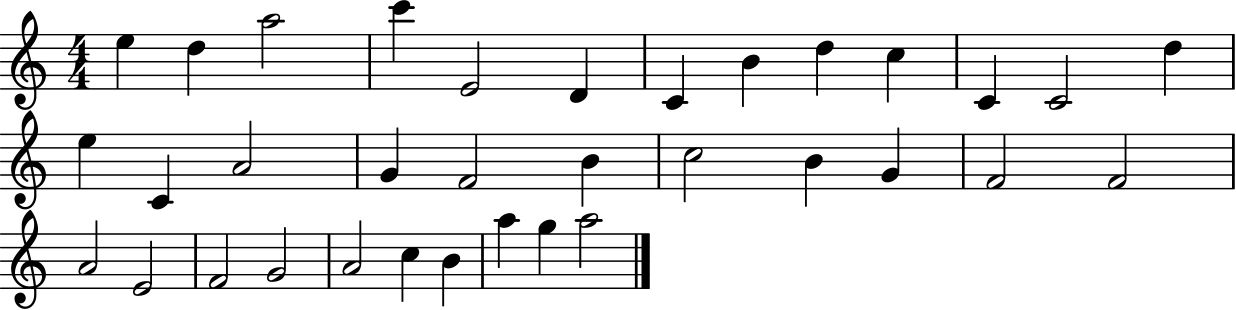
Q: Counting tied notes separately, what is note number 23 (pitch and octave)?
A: F4